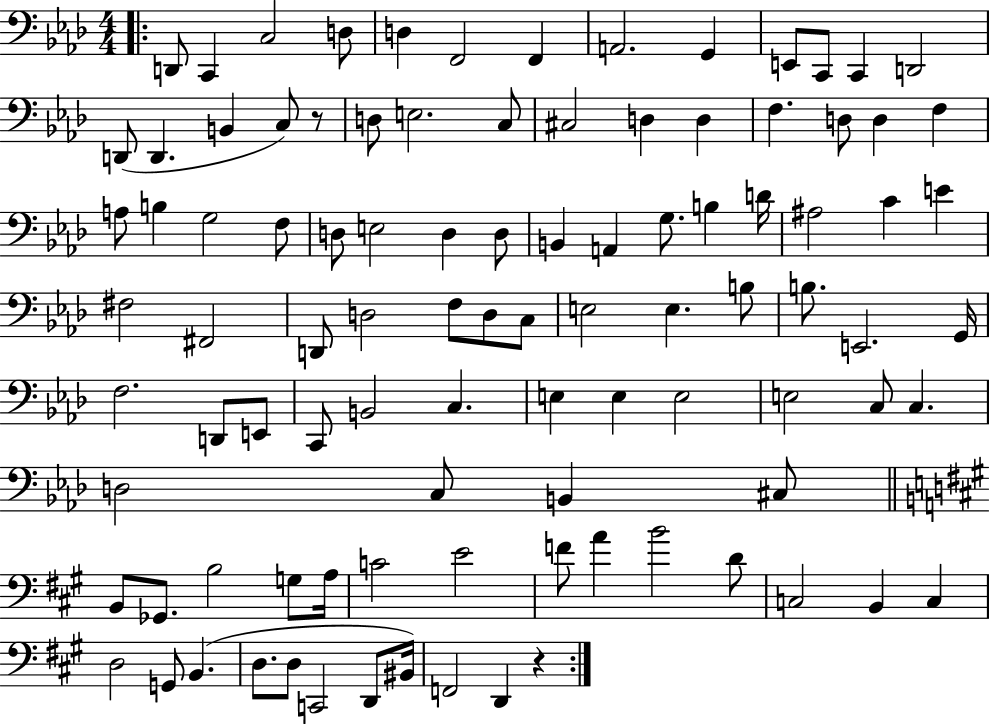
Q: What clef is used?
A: bass